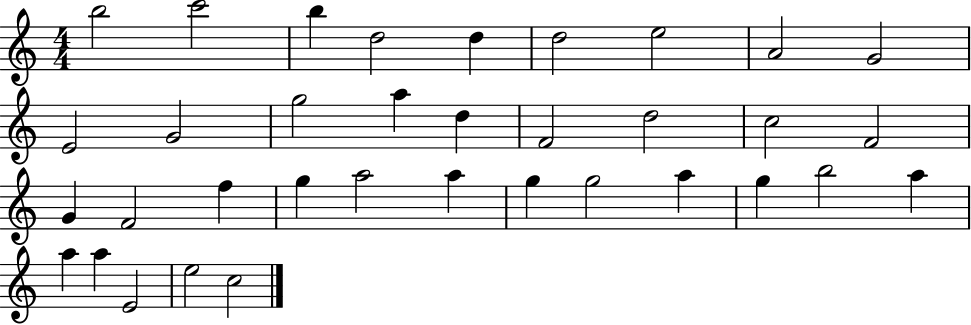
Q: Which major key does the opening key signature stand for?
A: C major